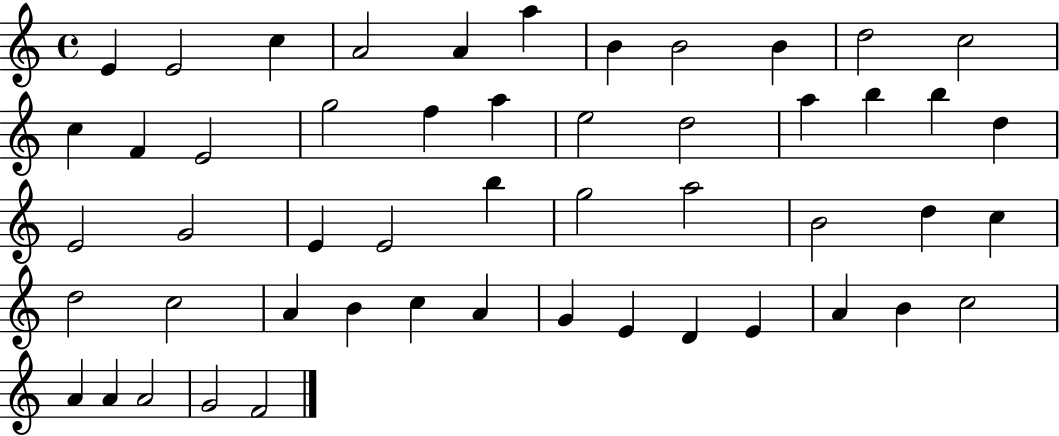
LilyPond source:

{
  \clef treble
  \time 4/4
  \defaultTimeSignature
  \key c \major
  e'4 e'2 c''4 | a'2 a'4 a''4 | b'4 b'2 b'4 | d''2 c''2 | \break c''4 f'4 e'2 | g''2 f''4 a''4 | e''2 d''2 | a''4 b''4 b''4 d''4 | \break e'2 g'2 | e'4 e'2 b''4 | g''2 a''2 | b'2 d''4 c''4 | \break d''2 c''2 | a'4 b'4 c''4 a'4 | g'4 e'4 d'4 e'4 | a'4 b'4 c''2 | \break a'4 a'4 a'2 | g'2 f'2 | \bar "|."
}